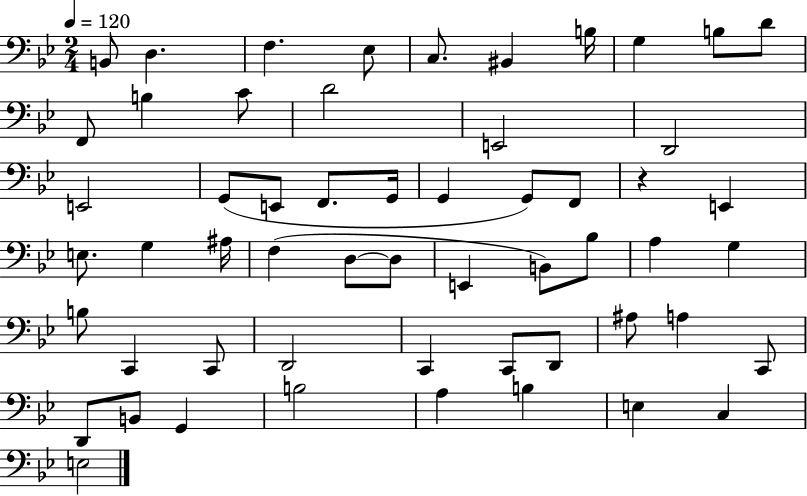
B2/e D3/q. F3/q. Eb3/e C3/e. B#2/q B3/s G3/q B3/e D4/e F2/e B3/q C4/e D4/h E2/h D2/h E2/h G2/e E2/e F2/e. G2/s G2/q G2/e F2/e R/q E2/q E3/e. G3/q A#3/s F3/q D3/e D3/e E2/q B2/e Bb3/e A3/q G3/q B3/e C2/q C2/e D2/h C2/q C2/e D2/e A#3/e A3/q C2/e D2/e B2/e G2/q B3/h A3/q B3/q E3/q C3/q E3/h